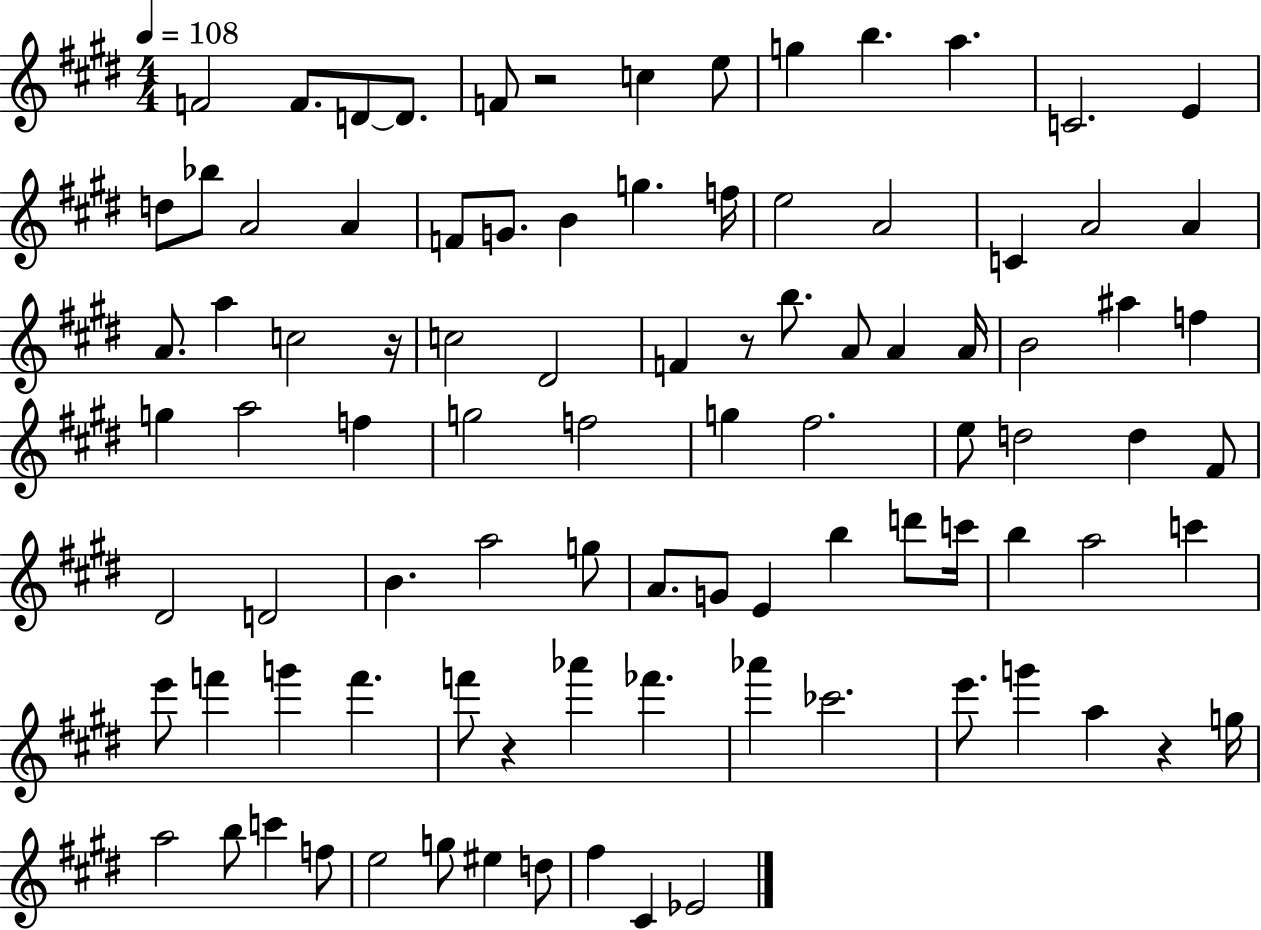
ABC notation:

X:1
T:
M:4/4
L:1/8
Q:1/4=108
K:E
=F4 =F3/2 =D- =D3/2 | =F z4 =c2 e | =g2 b3 a3 | =C6 E2 |
=d _b A4 A2 | =F =G3/2 B2 =g3 =f/2 | e4 A4 | =C2 A4 A2 |
A3/2 a2 =c4 z/2 | =c4 D4 | =F2 z b3/2 A A2 A/2 | B4 ^a2 =f2 |
=g2 a4 =f2 | =g4 =f4 | =g2 f6 | e =d4 =d2 F |
D4 =D4 | B3 a4 =g | A3/2 =G E2 b2 =d' =c'/2 | b2 a4 =c'2 |
e' =f'2 =g'2 =f'3 | =f' z2 _a'2 _f'3 | _a'2 _c'6 | e'3/2 =g'2 a2 z2 =g/2 |
a4 b =c'2 =f | e4 =g ^e2 =d | f2 C2 _E4 |]